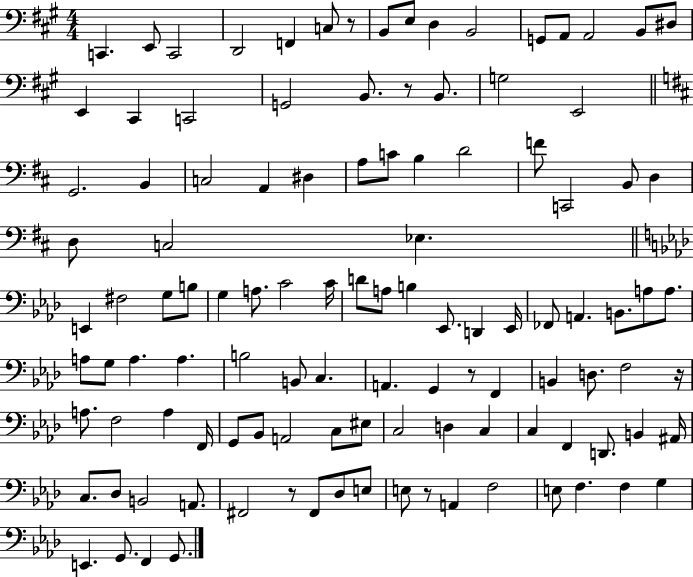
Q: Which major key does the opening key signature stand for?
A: A major